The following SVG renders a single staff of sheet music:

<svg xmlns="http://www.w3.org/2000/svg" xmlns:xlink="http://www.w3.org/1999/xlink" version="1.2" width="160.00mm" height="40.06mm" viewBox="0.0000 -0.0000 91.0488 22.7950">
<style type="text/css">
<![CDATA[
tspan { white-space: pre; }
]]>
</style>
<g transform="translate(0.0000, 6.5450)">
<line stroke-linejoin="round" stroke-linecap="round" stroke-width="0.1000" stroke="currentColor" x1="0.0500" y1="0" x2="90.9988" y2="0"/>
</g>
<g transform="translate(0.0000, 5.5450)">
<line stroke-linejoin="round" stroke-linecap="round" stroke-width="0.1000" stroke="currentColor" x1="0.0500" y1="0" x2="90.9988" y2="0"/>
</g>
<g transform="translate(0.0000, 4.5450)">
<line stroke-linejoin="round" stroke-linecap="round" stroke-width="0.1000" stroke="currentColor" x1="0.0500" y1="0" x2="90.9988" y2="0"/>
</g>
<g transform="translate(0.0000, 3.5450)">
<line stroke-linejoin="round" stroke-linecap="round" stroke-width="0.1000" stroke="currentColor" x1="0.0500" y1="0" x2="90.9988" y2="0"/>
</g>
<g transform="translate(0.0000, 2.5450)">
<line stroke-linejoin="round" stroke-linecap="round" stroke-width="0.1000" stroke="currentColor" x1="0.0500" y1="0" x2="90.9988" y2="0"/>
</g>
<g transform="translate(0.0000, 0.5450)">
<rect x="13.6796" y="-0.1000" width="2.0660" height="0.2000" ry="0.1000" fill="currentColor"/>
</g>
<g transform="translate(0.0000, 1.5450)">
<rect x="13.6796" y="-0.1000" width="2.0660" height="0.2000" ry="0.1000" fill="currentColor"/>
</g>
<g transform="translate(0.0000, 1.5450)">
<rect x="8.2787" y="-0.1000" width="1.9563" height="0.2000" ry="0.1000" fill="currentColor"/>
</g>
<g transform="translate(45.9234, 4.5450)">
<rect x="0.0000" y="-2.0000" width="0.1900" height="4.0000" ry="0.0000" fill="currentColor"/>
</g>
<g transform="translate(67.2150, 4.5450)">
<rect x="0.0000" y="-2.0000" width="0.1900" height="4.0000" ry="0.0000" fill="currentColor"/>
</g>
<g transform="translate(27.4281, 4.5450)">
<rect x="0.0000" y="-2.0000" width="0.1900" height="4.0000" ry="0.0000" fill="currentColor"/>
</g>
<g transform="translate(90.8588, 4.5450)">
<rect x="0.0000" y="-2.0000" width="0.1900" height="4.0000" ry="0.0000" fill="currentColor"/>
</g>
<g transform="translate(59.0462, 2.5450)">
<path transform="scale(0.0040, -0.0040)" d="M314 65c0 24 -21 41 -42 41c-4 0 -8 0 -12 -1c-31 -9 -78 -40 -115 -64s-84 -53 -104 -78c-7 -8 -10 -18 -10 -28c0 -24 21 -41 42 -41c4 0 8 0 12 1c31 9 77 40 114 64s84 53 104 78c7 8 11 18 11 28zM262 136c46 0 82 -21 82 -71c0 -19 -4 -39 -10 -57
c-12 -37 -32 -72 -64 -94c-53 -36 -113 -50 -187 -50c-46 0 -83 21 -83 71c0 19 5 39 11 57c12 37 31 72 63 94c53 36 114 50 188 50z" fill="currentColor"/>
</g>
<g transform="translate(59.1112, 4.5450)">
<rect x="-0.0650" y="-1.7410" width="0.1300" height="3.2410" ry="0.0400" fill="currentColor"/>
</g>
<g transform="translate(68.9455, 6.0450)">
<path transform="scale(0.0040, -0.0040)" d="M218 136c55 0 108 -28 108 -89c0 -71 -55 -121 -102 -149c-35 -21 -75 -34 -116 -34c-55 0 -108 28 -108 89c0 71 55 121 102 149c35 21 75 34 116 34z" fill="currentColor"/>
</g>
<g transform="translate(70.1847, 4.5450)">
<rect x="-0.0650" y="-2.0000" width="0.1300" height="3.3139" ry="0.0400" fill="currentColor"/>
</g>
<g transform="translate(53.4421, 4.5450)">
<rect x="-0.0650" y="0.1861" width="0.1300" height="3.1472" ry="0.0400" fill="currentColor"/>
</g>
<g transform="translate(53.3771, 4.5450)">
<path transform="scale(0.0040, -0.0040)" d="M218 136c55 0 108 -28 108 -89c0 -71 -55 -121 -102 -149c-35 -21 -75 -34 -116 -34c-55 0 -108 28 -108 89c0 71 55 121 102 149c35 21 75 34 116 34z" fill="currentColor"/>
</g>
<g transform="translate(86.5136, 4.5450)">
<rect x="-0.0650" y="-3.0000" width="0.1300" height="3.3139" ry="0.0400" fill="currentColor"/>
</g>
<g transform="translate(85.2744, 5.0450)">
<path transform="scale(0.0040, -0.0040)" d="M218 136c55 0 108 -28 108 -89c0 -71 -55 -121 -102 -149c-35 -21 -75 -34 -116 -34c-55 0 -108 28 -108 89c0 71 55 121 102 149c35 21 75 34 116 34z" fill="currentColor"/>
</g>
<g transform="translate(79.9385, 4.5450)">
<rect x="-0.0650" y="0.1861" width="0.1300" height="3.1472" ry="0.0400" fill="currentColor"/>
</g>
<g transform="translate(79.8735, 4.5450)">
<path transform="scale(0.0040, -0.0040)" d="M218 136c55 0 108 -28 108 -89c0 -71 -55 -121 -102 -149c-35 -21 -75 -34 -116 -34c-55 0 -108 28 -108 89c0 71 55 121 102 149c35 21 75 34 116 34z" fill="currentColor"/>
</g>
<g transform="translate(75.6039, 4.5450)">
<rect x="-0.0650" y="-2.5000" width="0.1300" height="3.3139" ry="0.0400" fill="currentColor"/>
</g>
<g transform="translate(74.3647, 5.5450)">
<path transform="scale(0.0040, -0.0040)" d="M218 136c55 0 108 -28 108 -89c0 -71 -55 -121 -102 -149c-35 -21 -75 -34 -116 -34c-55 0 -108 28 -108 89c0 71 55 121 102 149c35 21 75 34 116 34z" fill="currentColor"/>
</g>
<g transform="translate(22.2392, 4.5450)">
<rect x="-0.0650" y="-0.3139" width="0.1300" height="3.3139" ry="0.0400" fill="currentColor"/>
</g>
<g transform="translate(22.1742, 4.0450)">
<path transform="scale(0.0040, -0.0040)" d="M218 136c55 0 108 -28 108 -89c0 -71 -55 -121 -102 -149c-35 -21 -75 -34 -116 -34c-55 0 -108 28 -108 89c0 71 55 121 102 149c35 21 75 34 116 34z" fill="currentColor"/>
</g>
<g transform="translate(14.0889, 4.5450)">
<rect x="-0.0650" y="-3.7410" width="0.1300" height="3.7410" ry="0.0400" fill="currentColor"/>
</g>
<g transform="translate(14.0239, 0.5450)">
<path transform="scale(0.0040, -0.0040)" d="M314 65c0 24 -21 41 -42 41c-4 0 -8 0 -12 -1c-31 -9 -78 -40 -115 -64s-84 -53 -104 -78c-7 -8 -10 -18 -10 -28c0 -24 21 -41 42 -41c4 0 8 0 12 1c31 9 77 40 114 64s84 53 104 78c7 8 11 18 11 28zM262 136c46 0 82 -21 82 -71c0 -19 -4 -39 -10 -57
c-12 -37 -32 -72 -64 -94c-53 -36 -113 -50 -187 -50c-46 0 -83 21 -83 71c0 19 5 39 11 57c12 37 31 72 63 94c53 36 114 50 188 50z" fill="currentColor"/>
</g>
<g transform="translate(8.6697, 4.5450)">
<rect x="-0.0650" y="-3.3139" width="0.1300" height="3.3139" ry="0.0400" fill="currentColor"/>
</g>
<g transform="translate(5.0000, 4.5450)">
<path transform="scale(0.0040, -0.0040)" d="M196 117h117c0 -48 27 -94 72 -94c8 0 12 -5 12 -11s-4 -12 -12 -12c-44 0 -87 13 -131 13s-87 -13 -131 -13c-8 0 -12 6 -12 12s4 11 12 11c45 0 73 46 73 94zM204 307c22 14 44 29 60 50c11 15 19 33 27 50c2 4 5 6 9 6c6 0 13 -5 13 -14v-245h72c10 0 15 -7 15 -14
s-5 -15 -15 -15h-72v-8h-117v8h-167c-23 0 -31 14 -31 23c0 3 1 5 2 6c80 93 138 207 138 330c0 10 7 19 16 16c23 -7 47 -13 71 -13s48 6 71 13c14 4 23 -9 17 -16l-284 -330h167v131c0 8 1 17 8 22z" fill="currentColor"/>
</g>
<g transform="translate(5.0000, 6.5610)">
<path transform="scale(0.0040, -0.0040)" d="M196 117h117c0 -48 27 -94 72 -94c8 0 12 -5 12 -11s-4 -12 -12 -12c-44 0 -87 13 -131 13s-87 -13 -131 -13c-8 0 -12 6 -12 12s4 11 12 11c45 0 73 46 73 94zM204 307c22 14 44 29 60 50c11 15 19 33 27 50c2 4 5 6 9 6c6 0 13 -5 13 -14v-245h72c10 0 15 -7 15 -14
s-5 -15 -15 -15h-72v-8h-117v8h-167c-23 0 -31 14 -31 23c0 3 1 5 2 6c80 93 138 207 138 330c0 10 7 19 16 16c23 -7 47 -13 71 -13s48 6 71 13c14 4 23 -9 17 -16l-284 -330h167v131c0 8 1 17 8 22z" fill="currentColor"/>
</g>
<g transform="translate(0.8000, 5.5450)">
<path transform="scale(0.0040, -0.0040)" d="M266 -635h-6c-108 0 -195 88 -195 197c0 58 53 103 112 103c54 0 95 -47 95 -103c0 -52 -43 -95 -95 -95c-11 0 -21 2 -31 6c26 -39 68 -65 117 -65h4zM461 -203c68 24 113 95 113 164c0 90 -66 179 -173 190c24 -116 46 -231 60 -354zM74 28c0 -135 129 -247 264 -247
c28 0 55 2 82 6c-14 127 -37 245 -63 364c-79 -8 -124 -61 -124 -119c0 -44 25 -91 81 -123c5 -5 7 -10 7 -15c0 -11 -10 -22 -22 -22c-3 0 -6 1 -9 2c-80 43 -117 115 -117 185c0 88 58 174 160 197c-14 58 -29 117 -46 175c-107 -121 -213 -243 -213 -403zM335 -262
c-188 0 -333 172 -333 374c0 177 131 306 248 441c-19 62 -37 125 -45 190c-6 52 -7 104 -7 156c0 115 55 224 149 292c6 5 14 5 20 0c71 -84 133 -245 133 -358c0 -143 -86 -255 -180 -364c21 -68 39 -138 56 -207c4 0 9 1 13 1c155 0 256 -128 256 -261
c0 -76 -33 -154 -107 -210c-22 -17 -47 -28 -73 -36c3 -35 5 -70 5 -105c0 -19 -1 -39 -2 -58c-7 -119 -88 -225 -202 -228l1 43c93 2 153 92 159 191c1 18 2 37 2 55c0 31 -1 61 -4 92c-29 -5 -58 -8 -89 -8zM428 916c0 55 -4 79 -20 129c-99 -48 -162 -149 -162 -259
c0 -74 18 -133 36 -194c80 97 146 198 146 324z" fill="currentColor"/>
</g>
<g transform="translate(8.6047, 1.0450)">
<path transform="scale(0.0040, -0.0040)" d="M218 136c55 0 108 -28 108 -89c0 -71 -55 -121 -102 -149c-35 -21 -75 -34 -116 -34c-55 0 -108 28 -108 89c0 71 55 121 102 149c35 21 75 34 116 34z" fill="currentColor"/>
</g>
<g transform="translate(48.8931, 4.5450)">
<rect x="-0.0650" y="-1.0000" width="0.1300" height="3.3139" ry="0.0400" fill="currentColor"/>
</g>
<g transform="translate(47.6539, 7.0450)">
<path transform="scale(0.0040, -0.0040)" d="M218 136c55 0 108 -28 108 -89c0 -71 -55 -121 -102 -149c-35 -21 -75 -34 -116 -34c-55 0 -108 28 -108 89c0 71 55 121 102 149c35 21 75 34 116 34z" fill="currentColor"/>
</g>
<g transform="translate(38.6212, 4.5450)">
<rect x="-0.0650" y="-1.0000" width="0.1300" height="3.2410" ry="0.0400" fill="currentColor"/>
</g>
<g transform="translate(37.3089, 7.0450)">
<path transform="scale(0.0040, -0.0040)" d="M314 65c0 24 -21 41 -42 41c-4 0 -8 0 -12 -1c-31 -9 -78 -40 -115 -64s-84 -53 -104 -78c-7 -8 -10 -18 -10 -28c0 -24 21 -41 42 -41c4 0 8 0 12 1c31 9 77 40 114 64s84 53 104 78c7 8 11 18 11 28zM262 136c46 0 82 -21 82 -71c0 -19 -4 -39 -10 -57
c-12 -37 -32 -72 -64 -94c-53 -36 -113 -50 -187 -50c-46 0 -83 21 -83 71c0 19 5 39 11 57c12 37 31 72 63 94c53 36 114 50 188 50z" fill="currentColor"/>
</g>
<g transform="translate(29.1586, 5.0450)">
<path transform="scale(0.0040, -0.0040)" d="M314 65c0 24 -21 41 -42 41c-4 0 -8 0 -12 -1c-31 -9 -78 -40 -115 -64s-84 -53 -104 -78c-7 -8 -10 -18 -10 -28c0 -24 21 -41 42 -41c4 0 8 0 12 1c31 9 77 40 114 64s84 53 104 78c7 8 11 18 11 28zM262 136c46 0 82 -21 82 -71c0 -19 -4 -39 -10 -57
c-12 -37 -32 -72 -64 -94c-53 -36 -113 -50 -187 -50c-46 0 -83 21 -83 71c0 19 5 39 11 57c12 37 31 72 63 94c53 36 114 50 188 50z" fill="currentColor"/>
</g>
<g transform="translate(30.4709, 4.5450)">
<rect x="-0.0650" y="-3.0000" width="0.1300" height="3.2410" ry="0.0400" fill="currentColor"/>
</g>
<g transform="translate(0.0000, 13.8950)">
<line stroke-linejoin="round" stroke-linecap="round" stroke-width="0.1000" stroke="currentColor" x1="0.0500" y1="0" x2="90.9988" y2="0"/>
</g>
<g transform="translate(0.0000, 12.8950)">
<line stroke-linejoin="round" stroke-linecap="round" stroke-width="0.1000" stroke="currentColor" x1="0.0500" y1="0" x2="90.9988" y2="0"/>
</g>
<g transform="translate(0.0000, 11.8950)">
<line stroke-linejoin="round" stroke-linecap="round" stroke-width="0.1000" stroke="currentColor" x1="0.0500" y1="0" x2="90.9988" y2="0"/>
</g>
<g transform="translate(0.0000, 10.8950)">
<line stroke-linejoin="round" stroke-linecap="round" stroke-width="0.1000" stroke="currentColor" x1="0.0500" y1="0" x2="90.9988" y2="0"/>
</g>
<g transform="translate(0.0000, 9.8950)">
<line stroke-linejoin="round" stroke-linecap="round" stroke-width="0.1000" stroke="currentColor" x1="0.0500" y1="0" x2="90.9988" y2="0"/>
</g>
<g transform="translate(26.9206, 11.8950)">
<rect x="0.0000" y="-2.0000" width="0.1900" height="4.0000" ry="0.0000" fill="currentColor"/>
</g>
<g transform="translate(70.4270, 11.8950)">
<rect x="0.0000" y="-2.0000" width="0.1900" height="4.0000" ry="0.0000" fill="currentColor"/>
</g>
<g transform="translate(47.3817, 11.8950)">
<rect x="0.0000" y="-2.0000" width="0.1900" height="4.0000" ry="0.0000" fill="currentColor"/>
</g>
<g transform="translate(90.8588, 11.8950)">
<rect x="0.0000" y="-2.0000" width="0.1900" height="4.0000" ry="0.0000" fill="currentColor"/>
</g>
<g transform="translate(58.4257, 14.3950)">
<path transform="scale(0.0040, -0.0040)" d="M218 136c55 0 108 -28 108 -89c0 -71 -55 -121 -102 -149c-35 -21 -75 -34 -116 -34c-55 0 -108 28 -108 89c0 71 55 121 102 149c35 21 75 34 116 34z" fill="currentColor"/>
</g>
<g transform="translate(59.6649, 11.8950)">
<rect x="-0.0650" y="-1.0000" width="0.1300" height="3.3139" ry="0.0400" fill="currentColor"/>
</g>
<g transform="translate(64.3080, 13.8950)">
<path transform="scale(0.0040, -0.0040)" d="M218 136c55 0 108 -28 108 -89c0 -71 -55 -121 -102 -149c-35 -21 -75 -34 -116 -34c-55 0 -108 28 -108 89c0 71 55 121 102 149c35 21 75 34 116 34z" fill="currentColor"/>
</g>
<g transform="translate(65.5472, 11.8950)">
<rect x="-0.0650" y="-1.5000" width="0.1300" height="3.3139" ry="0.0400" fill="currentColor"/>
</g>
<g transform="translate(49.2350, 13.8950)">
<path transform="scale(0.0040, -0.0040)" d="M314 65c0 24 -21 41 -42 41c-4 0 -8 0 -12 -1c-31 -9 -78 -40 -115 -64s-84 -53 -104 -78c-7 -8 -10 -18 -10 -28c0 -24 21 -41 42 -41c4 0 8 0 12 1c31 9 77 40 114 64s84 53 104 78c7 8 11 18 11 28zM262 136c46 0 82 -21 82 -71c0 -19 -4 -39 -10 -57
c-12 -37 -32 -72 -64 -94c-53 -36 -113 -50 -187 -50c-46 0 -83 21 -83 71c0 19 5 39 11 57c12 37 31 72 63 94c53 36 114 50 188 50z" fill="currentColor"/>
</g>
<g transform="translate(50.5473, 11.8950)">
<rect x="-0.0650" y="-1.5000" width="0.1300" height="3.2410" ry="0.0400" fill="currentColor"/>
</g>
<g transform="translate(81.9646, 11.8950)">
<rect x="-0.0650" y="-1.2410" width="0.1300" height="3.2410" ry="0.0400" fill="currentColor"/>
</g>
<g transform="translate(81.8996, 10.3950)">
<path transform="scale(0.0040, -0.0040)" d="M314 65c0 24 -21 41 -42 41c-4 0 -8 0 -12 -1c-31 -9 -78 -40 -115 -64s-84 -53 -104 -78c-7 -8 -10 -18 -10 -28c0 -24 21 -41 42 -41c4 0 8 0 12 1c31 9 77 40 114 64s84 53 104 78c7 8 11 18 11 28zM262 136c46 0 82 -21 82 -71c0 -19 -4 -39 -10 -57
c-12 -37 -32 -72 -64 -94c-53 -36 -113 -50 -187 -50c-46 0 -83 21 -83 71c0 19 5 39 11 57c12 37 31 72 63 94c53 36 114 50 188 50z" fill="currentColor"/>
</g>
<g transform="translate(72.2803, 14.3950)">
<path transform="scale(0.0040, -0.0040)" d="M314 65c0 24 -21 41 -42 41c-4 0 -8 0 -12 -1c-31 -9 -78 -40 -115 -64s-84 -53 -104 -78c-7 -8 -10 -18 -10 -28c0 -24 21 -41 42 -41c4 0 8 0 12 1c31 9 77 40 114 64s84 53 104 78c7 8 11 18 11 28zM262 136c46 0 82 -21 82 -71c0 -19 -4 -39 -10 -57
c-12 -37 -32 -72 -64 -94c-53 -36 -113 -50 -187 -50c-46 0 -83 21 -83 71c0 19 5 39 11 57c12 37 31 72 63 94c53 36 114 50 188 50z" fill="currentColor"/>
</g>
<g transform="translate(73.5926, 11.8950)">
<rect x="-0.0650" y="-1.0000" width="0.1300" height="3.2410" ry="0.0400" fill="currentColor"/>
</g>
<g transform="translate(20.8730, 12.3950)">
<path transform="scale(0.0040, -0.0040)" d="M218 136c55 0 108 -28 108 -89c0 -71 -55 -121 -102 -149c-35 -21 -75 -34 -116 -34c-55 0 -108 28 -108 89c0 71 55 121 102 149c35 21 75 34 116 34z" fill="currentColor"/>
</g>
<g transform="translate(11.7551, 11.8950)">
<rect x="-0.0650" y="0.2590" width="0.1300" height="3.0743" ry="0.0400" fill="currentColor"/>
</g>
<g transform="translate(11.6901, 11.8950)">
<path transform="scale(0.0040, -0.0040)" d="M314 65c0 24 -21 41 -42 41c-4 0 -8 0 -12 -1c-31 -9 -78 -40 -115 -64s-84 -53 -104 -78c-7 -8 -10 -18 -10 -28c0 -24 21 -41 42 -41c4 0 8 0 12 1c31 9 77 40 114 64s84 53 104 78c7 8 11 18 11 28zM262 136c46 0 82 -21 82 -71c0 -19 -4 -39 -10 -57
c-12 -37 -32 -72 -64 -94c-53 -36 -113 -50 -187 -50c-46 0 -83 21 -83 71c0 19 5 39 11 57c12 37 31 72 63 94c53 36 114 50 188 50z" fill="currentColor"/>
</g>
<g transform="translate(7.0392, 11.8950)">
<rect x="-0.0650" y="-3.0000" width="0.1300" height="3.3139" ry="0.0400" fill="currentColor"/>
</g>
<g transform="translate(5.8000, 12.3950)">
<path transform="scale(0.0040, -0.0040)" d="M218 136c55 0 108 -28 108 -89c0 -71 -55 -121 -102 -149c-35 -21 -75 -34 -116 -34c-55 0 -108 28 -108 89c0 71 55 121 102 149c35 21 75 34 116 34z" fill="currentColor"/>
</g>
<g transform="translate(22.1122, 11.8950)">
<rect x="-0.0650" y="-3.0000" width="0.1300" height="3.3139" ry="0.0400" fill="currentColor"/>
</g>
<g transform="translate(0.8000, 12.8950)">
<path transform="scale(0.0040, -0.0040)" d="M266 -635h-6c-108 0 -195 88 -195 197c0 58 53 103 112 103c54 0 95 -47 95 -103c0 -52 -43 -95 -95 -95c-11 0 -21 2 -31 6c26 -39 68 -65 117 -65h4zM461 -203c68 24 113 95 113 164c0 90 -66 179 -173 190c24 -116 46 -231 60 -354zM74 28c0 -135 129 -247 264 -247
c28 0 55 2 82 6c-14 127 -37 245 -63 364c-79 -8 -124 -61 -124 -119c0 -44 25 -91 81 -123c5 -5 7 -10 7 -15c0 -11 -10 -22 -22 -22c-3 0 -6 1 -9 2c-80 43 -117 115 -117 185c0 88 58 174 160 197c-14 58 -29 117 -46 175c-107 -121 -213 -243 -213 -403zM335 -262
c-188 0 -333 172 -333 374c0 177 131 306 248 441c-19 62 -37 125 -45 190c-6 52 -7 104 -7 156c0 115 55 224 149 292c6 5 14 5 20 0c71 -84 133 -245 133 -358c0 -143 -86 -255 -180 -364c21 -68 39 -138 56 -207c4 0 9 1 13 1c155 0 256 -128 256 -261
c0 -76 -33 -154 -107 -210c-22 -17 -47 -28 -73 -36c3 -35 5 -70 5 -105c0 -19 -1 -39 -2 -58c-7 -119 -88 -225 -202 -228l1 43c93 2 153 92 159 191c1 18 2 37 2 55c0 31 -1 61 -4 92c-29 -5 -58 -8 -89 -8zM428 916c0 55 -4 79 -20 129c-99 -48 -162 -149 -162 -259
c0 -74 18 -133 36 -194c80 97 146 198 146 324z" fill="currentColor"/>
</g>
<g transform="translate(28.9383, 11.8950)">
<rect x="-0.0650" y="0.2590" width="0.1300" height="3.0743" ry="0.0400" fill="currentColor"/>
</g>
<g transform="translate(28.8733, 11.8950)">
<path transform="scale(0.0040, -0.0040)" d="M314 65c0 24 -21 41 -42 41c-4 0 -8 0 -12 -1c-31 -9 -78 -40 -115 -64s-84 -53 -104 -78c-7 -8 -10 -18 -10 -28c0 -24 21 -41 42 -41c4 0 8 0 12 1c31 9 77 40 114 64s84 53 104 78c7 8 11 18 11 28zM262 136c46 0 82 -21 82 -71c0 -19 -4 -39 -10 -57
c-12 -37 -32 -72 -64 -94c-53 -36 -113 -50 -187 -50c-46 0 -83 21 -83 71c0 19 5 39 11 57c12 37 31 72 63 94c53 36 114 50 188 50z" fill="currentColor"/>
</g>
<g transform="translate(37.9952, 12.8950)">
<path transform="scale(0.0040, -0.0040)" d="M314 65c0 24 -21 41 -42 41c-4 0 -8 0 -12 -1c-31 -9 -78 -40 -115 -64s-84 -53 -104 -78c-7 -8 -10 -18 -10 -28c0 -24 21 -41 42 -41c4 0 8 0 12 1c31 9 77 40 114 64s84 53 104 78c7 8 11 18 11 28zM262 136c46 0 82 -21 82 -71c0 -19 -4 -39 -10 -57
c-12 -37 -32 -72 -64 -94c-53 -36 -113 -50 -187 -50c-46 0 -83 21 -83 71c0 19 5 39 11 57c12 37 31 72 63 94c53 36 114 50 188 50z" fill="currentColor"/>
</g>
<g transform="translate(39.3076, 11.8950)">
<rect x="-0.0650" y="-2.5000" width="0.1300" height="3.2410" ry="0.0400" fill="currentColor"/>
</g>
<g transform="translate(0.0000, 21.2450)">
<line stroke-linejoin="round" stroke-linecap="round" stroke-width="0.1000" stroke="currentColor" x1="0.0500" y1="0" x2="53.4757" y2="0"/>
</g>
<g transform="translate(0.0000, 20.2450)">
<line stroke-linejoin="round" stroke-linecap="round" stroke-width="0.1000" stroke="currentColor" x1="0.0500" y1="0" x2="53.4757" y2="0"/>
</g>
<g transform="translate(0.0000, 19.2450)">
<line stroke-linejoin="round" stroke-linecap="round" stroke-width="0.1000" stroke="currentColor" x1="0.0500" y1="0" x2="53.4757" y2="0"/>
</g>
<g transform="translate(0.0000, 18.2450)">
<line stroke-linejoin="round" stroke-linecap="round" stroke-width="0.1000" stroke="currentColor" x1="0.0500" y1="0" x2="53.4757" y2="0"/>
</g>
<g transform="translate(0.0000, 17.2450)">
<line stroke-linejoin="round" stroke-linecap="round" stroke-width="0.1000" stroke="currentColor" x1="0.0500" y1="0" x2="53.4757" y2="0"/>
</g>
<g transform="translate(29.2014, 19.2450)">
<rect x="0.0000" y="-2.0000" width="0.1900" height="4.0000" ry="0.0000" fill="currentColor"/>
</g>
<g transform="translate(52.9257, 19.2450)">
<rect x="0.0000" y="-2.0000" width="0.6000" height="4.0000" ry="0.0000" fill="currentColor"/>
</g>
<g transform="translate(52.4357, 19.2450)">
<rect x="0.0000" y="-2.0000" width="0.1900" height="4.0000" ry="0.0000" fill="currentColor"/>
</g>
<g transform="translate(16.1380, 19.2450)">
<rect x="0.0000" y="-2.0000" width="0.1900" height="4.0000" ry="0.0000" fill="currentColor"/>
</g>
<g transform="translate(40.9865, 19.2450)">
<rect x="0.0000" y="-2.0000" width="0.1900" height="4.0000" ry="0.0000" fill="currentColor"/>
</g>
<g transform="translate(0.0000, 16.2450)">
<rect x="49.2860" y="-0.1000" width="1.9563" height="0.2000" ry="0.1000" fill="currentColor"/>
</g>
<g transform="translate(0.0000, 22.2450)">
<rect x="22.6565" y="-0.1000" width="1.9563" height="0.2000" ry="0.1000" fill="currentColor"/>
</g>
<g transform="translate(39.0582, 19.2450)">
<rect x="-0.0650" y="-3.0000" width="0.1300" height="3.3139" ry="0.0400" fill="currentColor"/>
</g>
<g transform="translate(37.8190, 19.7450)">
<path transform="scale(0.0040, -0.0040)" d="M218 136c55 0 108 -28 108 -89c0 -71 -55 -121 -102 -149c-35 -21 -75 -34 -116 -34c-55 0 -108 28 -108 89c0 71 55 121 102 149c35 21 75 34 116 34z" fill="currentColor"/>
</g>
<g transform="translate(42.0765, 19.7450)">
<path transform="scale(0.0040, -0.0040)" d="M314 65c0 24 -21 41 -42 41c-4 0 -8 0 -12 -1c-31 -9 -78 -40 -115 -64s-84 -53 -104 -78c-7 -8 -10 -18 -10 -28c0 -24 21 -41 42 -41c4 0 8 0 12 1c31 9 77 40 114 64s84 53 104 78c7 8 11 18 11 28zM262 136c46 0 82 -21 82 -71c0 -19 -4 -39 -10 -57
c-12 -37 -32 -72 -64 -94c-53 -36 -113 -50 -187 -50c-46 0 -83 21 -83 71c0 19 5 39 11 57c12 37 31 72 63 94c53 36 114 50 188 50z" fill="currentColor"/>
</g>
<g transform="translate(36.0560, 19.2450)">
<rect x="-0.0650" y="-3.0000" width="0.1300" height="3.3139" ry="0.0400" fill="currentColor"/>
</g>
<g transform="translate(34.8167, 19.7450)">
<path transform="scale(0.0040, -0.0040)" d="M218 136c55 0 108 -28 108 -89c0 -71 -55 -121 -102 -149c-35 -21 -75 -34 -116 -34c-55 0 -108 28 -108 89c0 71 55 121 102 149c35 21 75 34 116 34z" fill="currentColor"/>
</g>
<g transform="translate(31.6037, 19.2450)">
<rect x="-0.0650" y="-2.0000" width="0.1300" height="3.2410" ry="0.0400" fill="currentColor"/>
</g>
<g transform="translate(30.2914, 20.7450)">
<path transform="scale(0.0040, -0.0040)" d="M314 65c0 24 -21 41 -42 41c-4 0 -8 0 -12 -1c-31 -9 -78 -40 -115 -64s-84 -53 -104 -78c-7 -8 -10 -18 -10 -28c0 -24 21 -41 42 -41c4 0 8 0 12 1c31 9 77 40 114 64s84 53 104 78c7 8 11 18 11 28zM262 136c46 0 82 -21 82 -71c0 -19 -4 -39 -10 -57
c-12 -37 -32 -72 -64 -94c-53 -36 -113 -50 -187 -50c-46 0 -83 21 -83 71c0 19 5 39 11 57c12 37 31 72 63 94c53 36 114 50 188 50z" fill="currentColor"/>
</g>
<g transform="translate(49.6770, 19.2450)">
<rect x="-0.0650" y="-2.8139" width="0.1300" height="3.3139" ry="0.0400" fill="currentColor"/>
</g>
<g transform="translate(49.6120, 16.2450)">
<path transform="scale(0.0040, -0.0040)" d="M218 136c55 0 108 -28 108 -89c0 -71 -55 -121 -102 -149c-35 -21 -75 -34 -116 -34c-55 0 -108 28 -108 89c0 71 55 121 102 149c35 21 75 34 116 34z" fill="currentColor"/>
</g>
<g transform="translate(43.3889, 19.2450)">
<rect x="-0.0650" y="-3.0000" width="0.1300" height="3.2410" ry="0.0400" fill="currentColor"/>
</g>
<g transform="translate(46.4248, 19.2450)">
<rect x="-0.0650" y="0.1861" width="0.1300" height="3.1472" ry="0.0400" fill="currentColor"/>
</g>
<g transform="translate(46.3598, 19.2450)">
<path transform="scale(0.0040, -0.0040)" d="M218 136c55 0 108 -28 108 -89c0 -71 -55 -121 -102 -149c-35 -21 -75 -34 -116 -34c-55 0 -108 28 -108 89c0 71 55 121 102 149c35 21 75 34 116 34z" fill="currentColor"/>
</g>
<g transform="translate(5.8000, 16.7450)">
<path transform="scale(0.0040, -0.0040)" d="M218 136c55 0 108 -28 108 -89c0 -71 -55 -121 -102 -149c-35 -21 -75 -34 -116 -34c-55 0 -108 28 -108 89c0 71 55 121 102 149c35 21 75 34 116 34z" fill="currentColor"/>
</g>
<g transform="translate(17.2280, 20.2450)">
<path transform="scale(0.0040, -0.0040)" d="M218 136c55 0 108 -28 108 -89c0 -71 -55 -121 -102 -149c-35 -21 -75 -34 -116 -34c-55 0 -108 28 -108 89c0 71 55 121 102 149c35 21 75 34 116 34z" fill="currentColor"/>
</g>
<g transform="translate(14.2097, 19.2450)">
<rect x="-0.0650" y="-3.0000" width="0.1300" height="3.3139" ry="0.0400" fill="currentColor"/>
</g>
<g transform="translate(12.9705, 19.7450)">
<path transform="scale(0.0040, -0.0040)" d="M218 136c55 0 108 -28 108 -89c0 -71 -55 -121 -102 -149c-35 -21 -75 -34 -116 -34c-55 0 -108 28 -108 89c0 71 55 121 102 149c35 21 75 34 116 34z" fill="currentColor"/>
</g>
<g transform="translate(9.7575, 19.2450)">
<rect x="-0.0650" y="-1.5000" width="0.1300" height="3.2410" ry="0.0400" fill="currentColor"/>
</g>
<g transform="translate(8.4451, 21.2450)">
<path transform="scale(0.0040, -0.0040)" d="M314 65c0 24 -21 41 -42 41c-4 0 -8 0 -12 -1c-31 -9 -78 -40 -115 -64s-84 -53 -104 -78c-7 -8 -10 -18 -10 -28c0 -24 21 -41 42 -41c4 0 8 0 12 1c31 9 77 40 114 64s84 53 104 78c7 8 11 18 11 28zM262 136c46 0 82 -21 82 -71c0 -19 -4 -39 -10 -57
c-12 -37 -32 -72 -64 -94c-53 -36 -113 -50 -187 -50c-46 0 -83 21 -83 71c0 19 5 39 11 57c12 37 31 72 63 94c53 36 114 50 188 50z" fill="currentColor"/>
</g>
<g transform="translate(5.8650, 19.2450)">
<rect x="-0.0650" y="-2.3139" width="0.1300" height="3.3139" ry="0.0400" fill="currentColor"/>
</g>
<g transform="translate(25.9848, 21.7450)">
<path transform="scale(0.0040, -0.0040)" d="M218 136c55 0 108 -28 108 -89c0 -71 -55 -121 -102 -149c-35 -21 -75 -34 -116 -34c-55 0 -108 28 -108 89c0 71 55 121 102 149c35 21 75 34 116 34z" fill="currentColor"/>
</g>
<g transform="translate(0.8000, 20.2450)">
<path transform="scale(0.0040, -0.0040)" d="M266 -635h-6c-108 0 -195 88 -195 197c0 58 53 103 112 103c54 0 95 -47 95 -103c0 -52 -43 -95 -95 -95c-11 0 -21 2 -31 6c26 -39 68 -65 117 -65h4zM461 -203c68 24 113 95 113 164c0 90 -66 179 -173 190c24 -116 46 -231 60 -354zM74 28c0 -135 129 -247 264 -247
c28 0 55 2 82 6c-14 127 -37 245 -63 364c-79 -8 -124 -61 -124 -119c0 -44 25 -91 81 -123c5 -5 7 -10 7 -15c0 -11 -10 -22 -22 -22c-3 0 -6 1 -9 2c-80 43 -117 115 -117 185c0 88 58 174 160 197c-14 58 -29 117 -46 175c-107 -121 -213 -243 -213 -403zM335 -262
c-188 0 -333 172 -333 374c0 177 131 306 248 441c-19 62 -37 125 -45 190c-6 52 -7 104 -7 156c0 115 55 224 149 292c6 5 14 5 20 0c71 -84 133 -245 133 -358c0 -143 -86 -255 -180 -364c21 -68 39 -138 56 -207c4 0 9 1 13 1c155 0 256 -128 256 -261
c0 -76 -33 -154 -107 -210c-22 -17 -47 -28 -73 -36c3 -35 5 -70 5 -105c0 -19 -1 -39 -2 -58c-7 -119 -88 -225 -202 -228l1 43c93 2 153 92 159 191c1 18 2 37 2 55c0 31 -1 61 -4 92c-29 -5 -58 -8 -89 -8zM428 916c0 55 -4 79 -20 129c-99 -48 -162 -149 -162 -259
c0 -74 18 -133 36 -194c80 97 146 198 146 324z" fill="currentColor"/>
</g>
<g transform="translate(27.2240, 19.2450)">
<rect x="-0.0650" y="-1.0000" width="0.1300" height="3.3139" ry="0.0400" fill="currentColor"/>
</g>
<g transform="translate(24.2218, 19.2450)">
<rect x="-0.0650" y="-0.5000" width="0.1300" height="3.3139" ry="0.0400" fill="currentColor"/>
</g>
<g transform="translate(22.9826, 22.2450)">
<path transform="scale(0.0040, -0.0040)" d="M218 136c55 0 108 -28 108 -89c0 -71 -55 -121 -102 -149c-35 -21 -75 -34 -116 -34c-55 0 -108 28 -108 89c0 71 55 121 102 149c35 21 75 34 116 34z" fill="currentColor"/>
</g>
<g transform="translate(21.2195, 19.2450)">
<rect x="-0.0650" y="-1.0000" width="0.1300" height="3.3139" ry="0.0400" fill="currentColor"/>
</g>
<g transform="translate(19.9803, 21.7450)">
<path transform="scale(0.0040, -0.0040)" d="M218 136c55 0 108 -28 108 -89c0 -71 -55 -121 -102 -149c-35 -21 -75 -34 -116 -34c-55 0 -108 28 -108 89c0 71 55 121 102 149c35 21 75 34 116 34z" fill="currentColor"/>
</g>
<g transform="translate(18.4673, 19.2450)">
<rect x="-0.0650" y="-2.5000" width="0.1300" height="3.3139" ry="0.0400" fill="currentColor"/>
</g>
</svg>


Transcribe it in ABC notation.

X:1
T:
M:4/4
L:1/8
K:C
b2 c'4 c2 | A4 D4 | D2 B2 f4 | F2 G2 B2 A2 |
A2 B4 A2 | B4 G4 | E4 D2 E2 | D4 e4 |
g2 E4 A2 | G2 D2 C2 D2 | F4 A2 A2 | A4 B2 a2 |]